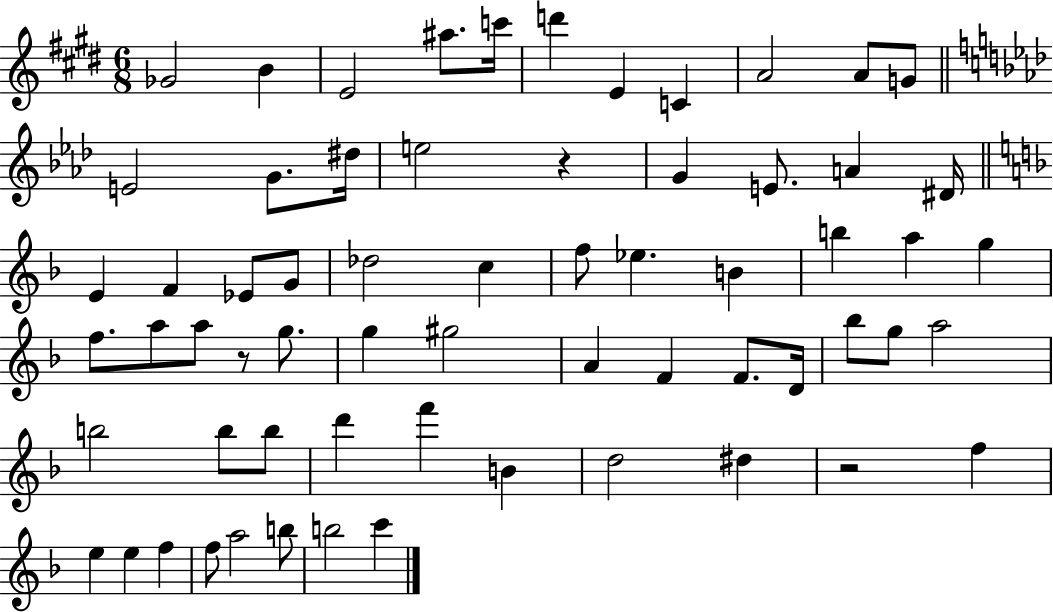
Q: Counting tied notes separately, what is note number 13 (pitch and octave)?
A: G4